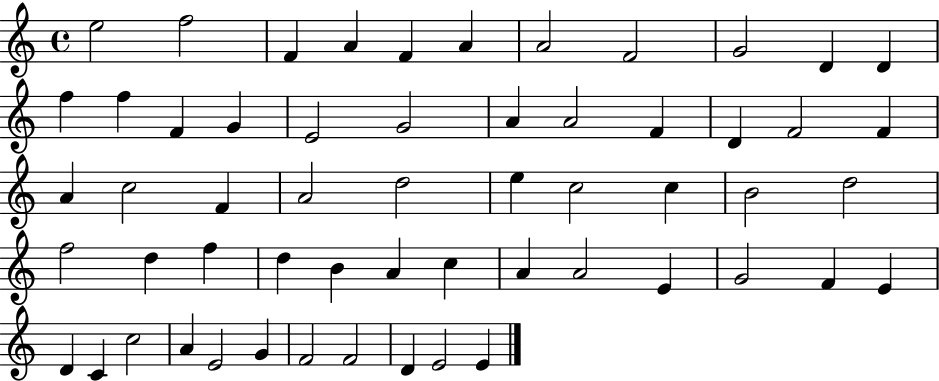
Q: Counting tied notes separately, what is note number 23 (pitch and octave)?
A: F4